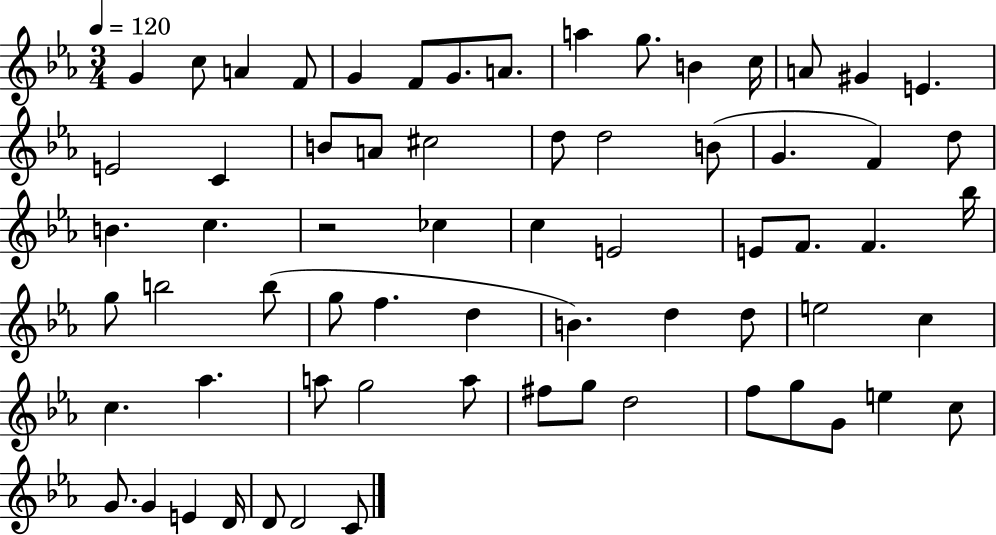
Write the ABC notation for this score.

X:1
T:
M:3/4
L:1/8
Q:1/4=120
K:Eb
G2 c =A2 F | G2 F G3/2 =A3/2 | =a2 g3/2 =B2 c/2 | =A ^G2 =E3 |
=E4 C2 | =B =A ^c4 | d d4 (=B | G3 F2) d |
=B3 c3 | z4 _c2 | c2 =E4 | =E F3/2 F3 b/2 |
g =b4 (=b | g f3 d2 | =B3) d2 d | =e4 c2 |
c3 a3 | =a g4 =a | ^f g d4 | f g G =e2 c |
G3/2 G2 =E2 D/2 | D D4 C |]